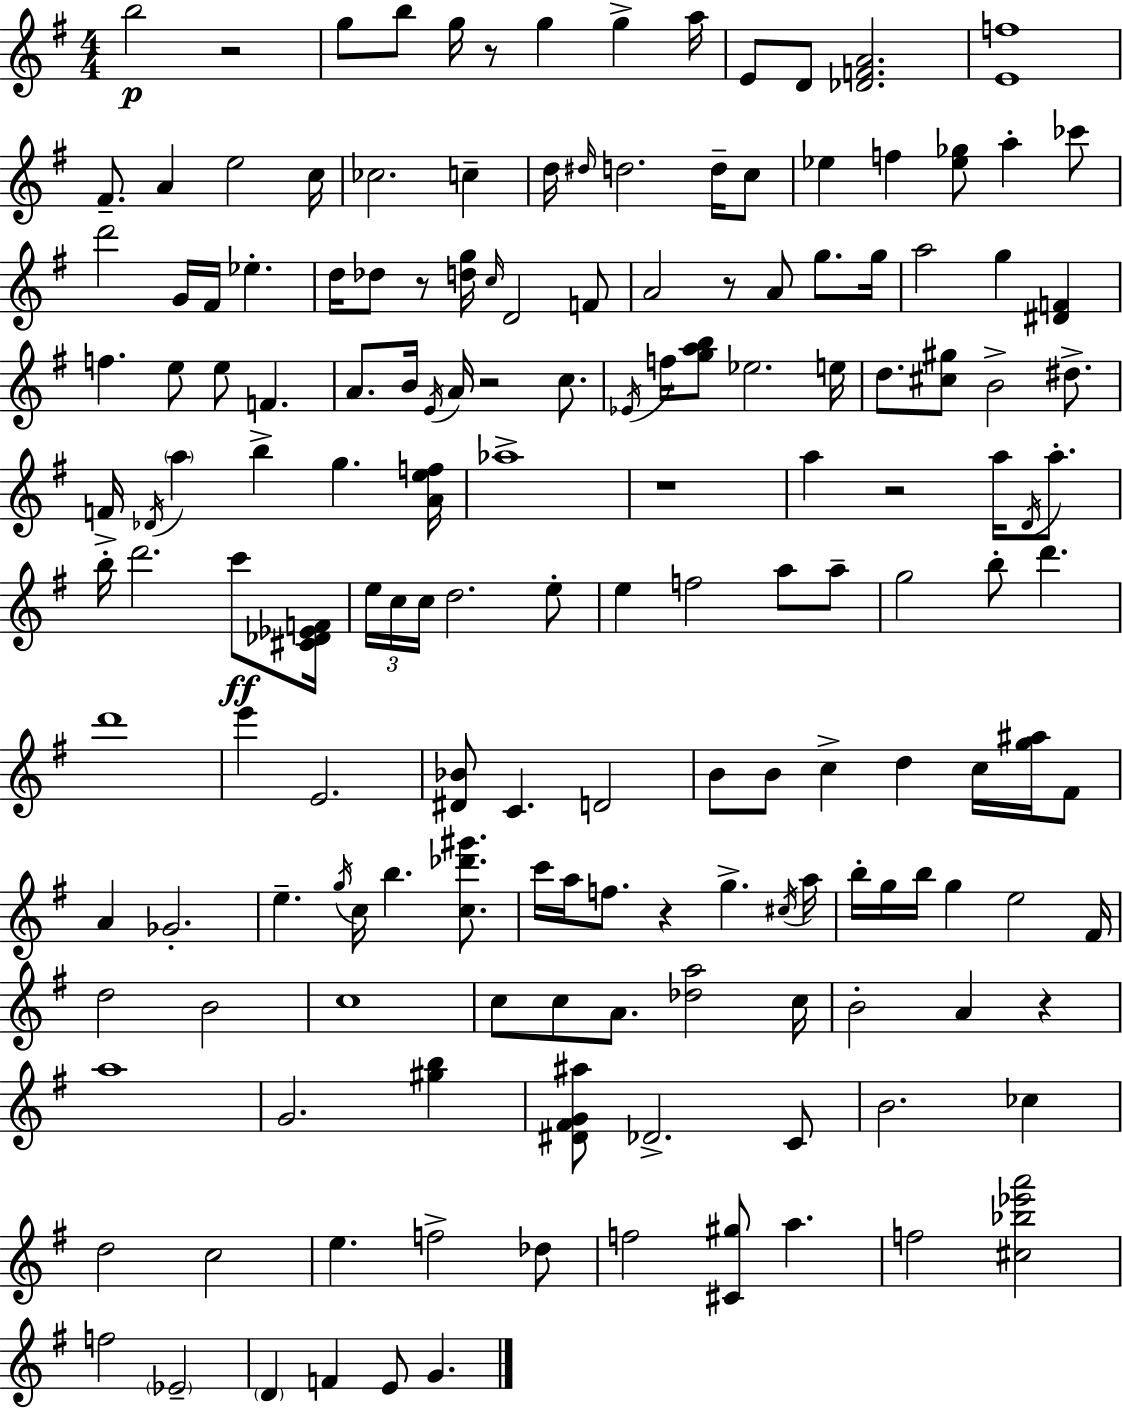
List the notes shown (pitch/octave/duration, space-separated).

B5/h R/h G5/e B5/e G5/s R/e G5/q G5/q A5/s E4/e D4/e [Db4,F4,A4]/h. [E4,F5]/w F#4/e. A4/q E5/h C5/s Cb5/h. C5/q D5/s {D#5/s} D5/h. D5/s C5/e Eb5/q F5/q [Eb5,Gb5]/e A5/q Cb6/e D6/h G4/s F#4/s Eb5/q. D5/s Db5/e R/e [D5,G5]/s {C5/s} D4/h F4/e A4/h R/e A4/e G5/e. G5/s A5/h G5/q [D#4,F4]/q F5/q. E5/e E5/e F4/q. A4/e. B4/s {E4/s} A4/s R/h C5/e. {Eb4/s} F5/s [G5,A5,B5]/e Eb5/h. E5/s D5/e. [C#5,G#5]/e B4/h D#5/e. F4/s {Db4/s} A5/q B5/q G5/q. [A4,E5,F5]/s Ab5/w R/w A5/q R/h A5/s {D4/s} A5/e. B5/s D6/h. C6/e [C#4,Db4,Eb4,F4]/s 3(E5/s C5/s C5/s) D5/h. E5/e E5/q F5/h A5/e A5/e G5/h B5/e D6/q. D6/w E6/q E4/h. [D#4,Bb4]/e C4/q. D4/h B4/e B4/e C5/q D5/q C5/s [G5,A#5]/s F#4/e A4/q Gb4/h. E5/q. {G5/s} C5/s B5/q. [C5,Db6,G#6]/e. C6/s A5/s F5/e. R/q G5/q. {C#5/s} A5/s B5/s G5/s B5/s G5/q E5/h F#4/s D5/h B4/h C5/w C5/e C5/e A4/e. [Db5,A5]/h C5/s B4/h A4/q R/q A5/w G4/h. [G#5,B5]/q [D#4,F#4,G4,A#5]/e Db4/h. C4/e B4/h. Cb5/q D5/h C5/h E5/q. F5/h Db5/e F5/h [C#4,G#5]/e A5/q. F5/h [C#5,Bb5,Eb6,A6]/h F5/h Eb4/h D4/q F4/q E4/e G4/q.